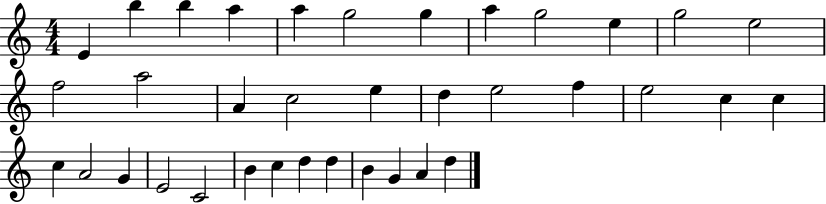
{
  \clef treble
  \numericTimeSignature
  \time 4/4
  \key c \major
  e'4 b''4 b''4 a''4 | a''4 g''2 g''4 | a''4 g''2 e''4 | g''2 e''2 | \break f''2 a''2 | a'4 c''2 e''4 | d''4 e''2 f''4 | e''2 c''4 c''4 | \break c''4 a'2 g'4 | e'2 c'2 | b'4 c''4 d''4 d''4 | b'4 g'4 a'4 d''4 | \break \bar "|."
}